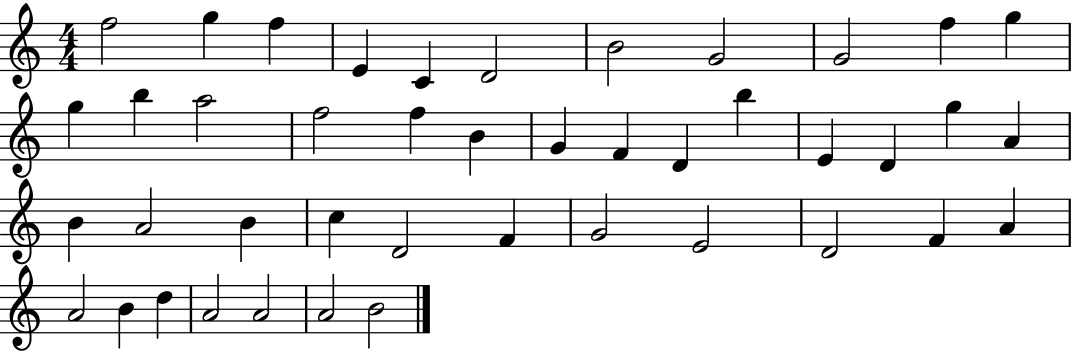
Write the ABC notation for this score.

X:1
T:
M:4/4
L:1/8
K:C
f4 g2 f2 | E2 C2 D4 | B4 G4 | G4 f2 g2 |
g2 b2 a4 | f4 f2 B2 | G2 F2 D2 b2 | E2 D2 g2 A2 |
B2 A4 B2 | c2 D4 F2 | G4 E4 | D4 F2 A2 |
A4 B2 d2 | A4 A4 | A4 B4 |]